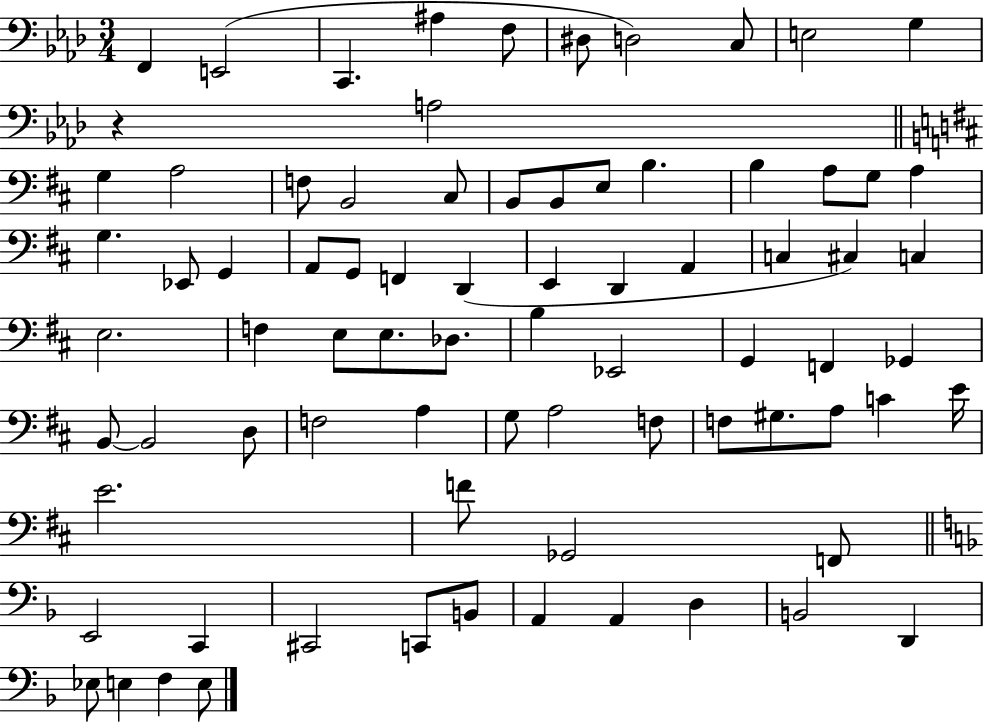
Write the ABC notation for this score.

X:1
T:
M:3/4
L:1/8
K:Ab clef=bass
F,,2 (=E,,4 | C,,3 ^A,2 F, | ^D, =D,4) C, | =E,4 G,2 |
z2 =A,4 ||
K:D clef=bass
G,2 A,4 | =F, B,,4 C, | B,, B,, E, B,3 | B,2 A, G, A,2 |
G,3 _E,, G,,2 | A,, G,, =F,,2 (D,,2 | E,,2 D,,2 A,,2 | =C,2 ^C,2) =C,2 |
E,6 | =F,2 E, E,3/2 _D,3/2 | B,2 _E,,4 | G,,2 =F,,2 _G,,2 |
B,,- B,,4 D, | =F,4 A,2 | G, A,4 =F, | =F, ^G,3/2 A, =C2 E/2 |
E6 | =F _G,,4 =F,, ||
K:F clef=bass
E,,4 C,,2 | ^C,,4 =C,, =B,, | A,,2 A,,2 D,2 | =B,,4 D,,2 |
_E, =E,2 F,2 =E, |]